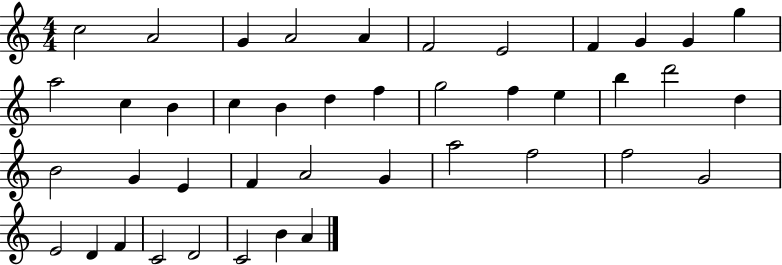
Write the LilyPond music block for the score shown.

{
  \clef treble
  \numericTimeSignature
  \time 4/4
  \key c \major
  c''2 a'2 | g'4 a'2 a'4 | f'2 e'2 | f'4 g'4 g'4 g''4 | \break a''2 c''4 b'4 | c''4 b'4 d''4 f''4 | g''2 f''4 e''4 | b''4 d'''2 d''4 | \break b'2 g'4 e'4 | f'4 a'2 g'4 | a''2 f''2 | f''2 g'2 | \break e'2 d'4 f'4 | c'2 d'2 | c'2 b'4 a'4 | \bar "|."
}